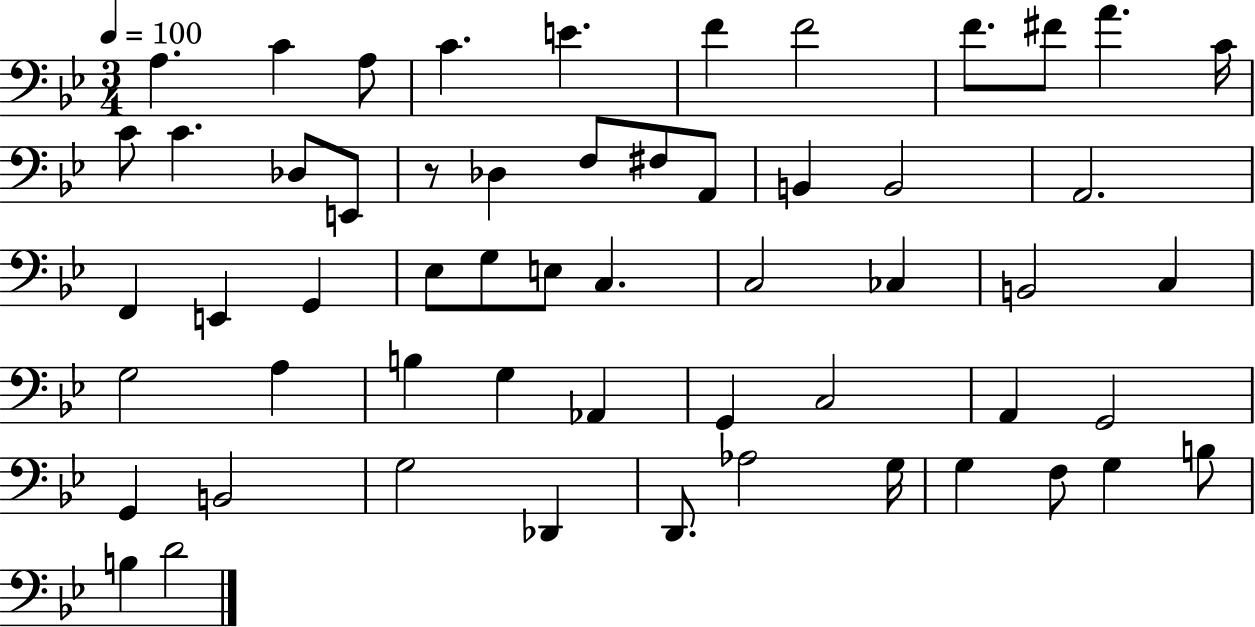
X:1
T:
M:3/4
L:1/8
Q:1/4=100
K:Bb clef=bass
A,3 C2 A, | C3 =E3 | F2 F4 | F3/2 ^F A3 C/2 |
C C3 _D, =E,, | z _D,2 F, ^F, A,, | =B,,2 =B,,4 | A,,6 |
F,,2 =E,,2 G,,2 | E, G, =E, C,3 | C,4 _C,2 | =B,,4 C,2 |
G,4 A,2 | =B,2 G,2 _A,,2 | G,,2 C,4 | A,,2 G,,4 |
G,,2 =B,,4 | G,4 _D,,2 | D,,3/2 _A,4 G,/2 | G,2 F, G,2 =B, |
=B,2 D4 |]